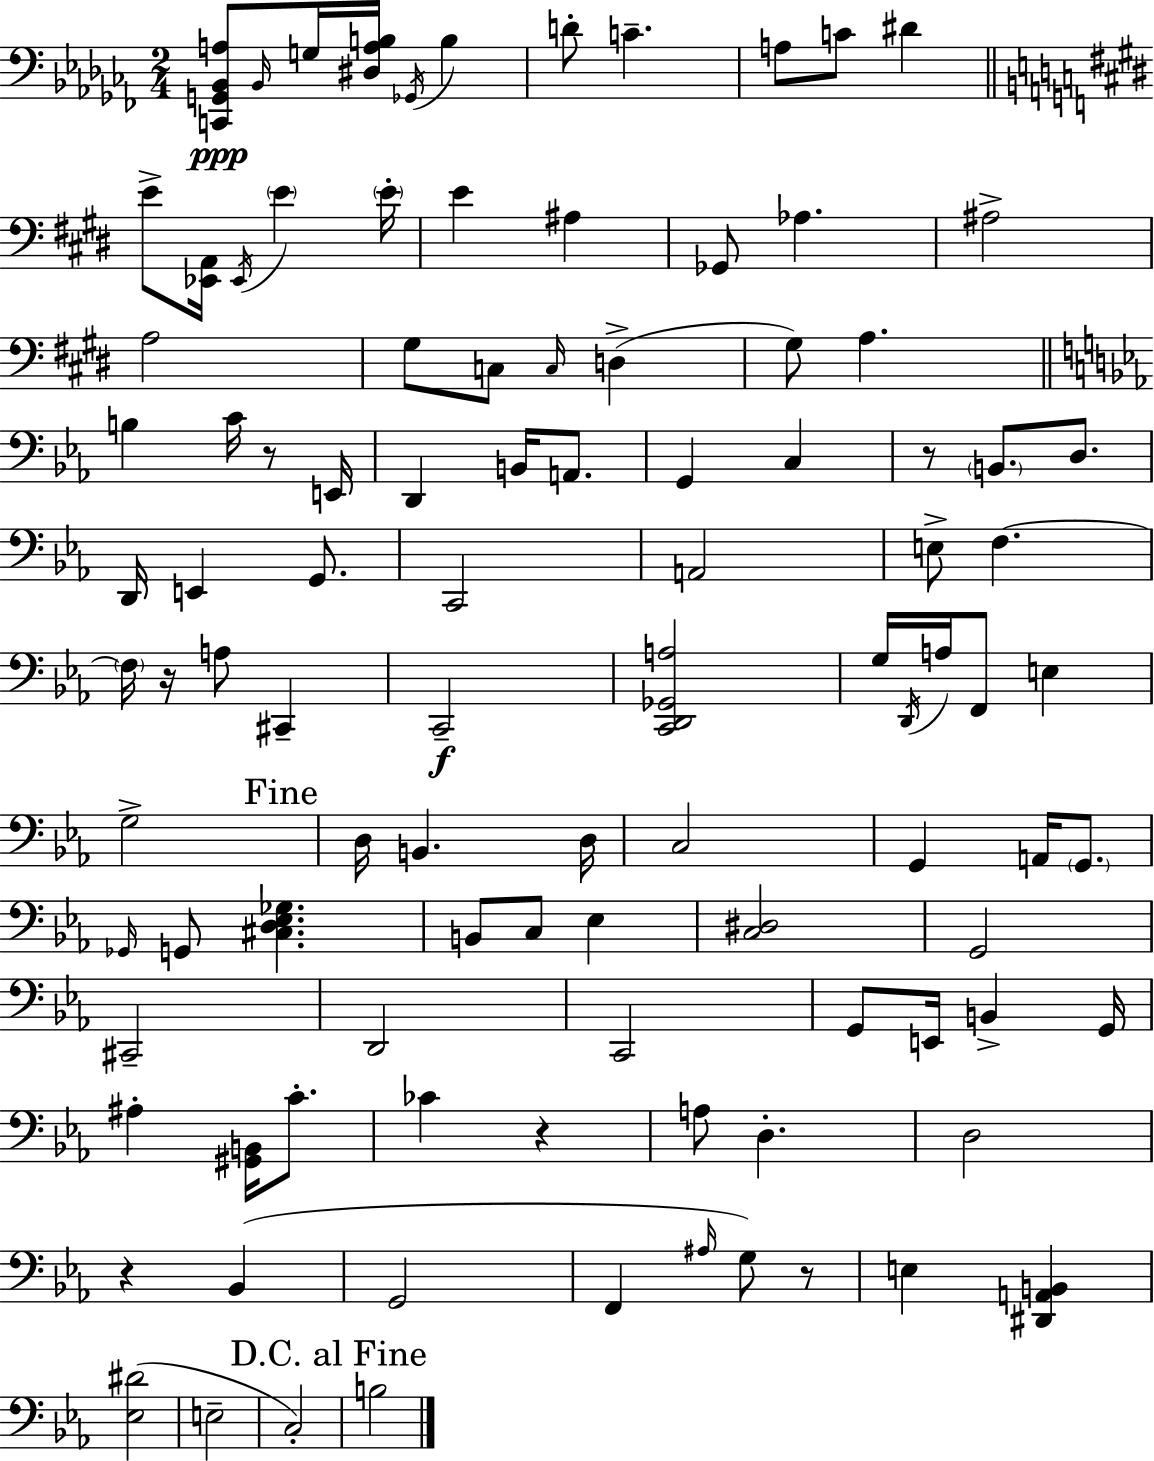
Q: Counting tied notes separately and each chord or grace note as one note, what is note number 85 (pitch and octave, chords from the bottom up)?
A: D3